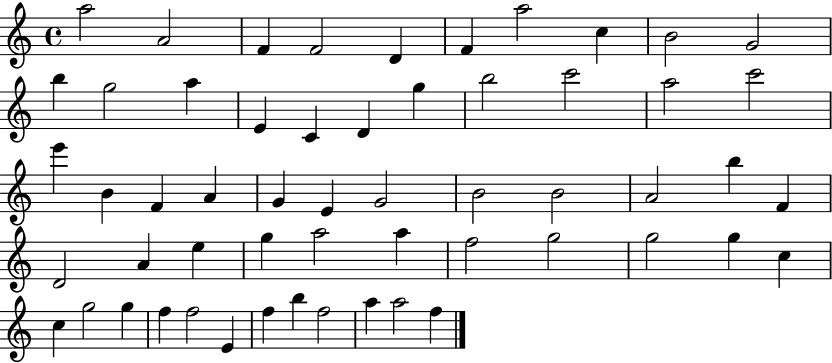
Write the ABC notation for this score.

X:1
T:
M:C
L:1/8
K:C
a4 A4 | F2 F4 D2 | F2 a4 c2 | B4 G4 |
b2 g4 a2 | E2 C2 D2 g2 | b4 c'4 | a4 c'4 |
e'2 B2 F2 A2 | G2 E2 G4 | B4 B4 | A4 b2 F2 |
D4 A2 e2 | g2 a4 a2 | f4 g4 | g4 g2 c2 |
c2 g4 g2 | f2 f4 E2 | f2 b2 f4 | a2 a4 f2 |]